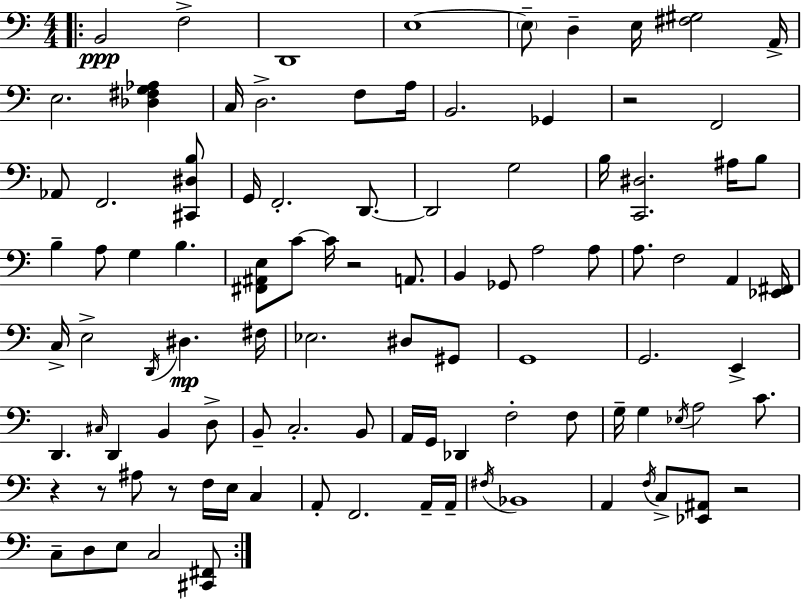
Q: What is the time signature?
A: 4/4